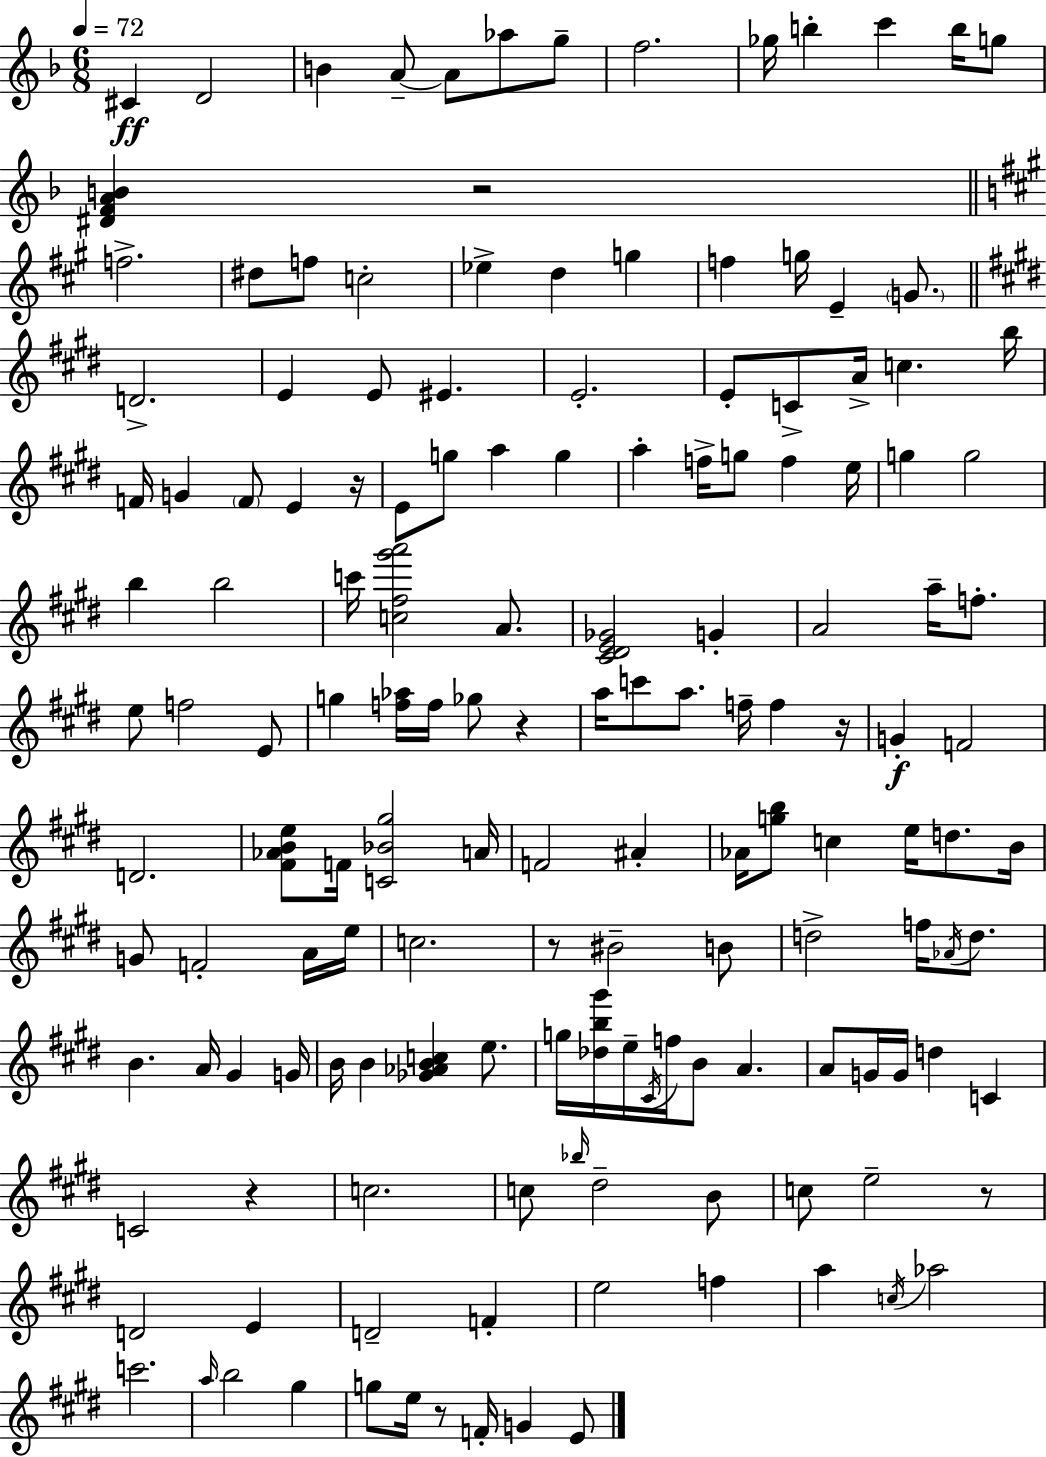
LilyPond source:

{
  \clef treble
  \numericTimeSignature
  \time 6/8
  \key d \minor
  \tempo 4 = 72
  cis'4\ff d'2 | b'4 a'8--~ a'8 aes''8 g''8-- | f''2. | ges''16 b''4-. c'''4 b''16 g''8 | \break <dis' f' a' b'>4 r2 | \bar "||" \break \key a \major f''2.-> | dis''8 f''8 c''2-. | ees''4-> d''4 g''4 | f''4 g''16 e'4-- \parenthesize g'8. | \break \bar "||" \break \key e \major d'2.-> | e'4 e'8 eis'4. | e'2.-. | e'8-. c'8-> a'16-> c''4. b''16 | \break f'16 g'4 \parenthesize f'8 e'4 r16 | e'8 g''8 a''4 g''4 | a''4-. f''16-> g''8 f''4 e''16 | g''4 g''2 | \break b''4 b''2 | c'''16 <c'' fis'' gis''' a'''>2 a'8. | <cis' dis' e' ges'>2 g'4-. | a'2 a''16-- f''8.-. | \break e''8 f''2 e'8 | g''4 <f'' aes''>16 f''16 ges''8 r4 | a''16 c'''8 a''8. f''16-- f''4 r16 | g'4-.\f f'2 | \break d'2. | <fis' aes' b' e''>8 f'16 <c' bes' gis''>2 a'16 | f'2 ais'4-. | aes'16 <g'' b''>8 c''4 e''16 d''8. b'16 | \break g'8 f'2-. a'16 e''16 | c''2. | r8 bis'2-- b'8 | d''2-> f''16 \acciaccatura { aes'16 } d''8. | \break b'4. a'16 gis'4 g'16 | b'16 b'4 <ges' aes' b' c''>4 e''8. | g''16 <des'' b'' gis'''>16 e''16-- \acciaccatura { cis'16 } f''16 b'8 a'4. | a'8 g'16 g'16 d''4 c'4 | \break c'2 r4 | c''2. | c''8 \grace { bes''16 } dis''2-- b'8 | c''8 e''2-- r8 | \break d'2 e'4 | d'2-- f'4-. | e''2 f''4 | a''4 \acciaccatura { c''16 } aes''2 | \break c'''2. | \grace { a''16 } b''2 gis''4 | g''8 e''16 r8 f'16-. g'4 e'8 | \bar "|."
}